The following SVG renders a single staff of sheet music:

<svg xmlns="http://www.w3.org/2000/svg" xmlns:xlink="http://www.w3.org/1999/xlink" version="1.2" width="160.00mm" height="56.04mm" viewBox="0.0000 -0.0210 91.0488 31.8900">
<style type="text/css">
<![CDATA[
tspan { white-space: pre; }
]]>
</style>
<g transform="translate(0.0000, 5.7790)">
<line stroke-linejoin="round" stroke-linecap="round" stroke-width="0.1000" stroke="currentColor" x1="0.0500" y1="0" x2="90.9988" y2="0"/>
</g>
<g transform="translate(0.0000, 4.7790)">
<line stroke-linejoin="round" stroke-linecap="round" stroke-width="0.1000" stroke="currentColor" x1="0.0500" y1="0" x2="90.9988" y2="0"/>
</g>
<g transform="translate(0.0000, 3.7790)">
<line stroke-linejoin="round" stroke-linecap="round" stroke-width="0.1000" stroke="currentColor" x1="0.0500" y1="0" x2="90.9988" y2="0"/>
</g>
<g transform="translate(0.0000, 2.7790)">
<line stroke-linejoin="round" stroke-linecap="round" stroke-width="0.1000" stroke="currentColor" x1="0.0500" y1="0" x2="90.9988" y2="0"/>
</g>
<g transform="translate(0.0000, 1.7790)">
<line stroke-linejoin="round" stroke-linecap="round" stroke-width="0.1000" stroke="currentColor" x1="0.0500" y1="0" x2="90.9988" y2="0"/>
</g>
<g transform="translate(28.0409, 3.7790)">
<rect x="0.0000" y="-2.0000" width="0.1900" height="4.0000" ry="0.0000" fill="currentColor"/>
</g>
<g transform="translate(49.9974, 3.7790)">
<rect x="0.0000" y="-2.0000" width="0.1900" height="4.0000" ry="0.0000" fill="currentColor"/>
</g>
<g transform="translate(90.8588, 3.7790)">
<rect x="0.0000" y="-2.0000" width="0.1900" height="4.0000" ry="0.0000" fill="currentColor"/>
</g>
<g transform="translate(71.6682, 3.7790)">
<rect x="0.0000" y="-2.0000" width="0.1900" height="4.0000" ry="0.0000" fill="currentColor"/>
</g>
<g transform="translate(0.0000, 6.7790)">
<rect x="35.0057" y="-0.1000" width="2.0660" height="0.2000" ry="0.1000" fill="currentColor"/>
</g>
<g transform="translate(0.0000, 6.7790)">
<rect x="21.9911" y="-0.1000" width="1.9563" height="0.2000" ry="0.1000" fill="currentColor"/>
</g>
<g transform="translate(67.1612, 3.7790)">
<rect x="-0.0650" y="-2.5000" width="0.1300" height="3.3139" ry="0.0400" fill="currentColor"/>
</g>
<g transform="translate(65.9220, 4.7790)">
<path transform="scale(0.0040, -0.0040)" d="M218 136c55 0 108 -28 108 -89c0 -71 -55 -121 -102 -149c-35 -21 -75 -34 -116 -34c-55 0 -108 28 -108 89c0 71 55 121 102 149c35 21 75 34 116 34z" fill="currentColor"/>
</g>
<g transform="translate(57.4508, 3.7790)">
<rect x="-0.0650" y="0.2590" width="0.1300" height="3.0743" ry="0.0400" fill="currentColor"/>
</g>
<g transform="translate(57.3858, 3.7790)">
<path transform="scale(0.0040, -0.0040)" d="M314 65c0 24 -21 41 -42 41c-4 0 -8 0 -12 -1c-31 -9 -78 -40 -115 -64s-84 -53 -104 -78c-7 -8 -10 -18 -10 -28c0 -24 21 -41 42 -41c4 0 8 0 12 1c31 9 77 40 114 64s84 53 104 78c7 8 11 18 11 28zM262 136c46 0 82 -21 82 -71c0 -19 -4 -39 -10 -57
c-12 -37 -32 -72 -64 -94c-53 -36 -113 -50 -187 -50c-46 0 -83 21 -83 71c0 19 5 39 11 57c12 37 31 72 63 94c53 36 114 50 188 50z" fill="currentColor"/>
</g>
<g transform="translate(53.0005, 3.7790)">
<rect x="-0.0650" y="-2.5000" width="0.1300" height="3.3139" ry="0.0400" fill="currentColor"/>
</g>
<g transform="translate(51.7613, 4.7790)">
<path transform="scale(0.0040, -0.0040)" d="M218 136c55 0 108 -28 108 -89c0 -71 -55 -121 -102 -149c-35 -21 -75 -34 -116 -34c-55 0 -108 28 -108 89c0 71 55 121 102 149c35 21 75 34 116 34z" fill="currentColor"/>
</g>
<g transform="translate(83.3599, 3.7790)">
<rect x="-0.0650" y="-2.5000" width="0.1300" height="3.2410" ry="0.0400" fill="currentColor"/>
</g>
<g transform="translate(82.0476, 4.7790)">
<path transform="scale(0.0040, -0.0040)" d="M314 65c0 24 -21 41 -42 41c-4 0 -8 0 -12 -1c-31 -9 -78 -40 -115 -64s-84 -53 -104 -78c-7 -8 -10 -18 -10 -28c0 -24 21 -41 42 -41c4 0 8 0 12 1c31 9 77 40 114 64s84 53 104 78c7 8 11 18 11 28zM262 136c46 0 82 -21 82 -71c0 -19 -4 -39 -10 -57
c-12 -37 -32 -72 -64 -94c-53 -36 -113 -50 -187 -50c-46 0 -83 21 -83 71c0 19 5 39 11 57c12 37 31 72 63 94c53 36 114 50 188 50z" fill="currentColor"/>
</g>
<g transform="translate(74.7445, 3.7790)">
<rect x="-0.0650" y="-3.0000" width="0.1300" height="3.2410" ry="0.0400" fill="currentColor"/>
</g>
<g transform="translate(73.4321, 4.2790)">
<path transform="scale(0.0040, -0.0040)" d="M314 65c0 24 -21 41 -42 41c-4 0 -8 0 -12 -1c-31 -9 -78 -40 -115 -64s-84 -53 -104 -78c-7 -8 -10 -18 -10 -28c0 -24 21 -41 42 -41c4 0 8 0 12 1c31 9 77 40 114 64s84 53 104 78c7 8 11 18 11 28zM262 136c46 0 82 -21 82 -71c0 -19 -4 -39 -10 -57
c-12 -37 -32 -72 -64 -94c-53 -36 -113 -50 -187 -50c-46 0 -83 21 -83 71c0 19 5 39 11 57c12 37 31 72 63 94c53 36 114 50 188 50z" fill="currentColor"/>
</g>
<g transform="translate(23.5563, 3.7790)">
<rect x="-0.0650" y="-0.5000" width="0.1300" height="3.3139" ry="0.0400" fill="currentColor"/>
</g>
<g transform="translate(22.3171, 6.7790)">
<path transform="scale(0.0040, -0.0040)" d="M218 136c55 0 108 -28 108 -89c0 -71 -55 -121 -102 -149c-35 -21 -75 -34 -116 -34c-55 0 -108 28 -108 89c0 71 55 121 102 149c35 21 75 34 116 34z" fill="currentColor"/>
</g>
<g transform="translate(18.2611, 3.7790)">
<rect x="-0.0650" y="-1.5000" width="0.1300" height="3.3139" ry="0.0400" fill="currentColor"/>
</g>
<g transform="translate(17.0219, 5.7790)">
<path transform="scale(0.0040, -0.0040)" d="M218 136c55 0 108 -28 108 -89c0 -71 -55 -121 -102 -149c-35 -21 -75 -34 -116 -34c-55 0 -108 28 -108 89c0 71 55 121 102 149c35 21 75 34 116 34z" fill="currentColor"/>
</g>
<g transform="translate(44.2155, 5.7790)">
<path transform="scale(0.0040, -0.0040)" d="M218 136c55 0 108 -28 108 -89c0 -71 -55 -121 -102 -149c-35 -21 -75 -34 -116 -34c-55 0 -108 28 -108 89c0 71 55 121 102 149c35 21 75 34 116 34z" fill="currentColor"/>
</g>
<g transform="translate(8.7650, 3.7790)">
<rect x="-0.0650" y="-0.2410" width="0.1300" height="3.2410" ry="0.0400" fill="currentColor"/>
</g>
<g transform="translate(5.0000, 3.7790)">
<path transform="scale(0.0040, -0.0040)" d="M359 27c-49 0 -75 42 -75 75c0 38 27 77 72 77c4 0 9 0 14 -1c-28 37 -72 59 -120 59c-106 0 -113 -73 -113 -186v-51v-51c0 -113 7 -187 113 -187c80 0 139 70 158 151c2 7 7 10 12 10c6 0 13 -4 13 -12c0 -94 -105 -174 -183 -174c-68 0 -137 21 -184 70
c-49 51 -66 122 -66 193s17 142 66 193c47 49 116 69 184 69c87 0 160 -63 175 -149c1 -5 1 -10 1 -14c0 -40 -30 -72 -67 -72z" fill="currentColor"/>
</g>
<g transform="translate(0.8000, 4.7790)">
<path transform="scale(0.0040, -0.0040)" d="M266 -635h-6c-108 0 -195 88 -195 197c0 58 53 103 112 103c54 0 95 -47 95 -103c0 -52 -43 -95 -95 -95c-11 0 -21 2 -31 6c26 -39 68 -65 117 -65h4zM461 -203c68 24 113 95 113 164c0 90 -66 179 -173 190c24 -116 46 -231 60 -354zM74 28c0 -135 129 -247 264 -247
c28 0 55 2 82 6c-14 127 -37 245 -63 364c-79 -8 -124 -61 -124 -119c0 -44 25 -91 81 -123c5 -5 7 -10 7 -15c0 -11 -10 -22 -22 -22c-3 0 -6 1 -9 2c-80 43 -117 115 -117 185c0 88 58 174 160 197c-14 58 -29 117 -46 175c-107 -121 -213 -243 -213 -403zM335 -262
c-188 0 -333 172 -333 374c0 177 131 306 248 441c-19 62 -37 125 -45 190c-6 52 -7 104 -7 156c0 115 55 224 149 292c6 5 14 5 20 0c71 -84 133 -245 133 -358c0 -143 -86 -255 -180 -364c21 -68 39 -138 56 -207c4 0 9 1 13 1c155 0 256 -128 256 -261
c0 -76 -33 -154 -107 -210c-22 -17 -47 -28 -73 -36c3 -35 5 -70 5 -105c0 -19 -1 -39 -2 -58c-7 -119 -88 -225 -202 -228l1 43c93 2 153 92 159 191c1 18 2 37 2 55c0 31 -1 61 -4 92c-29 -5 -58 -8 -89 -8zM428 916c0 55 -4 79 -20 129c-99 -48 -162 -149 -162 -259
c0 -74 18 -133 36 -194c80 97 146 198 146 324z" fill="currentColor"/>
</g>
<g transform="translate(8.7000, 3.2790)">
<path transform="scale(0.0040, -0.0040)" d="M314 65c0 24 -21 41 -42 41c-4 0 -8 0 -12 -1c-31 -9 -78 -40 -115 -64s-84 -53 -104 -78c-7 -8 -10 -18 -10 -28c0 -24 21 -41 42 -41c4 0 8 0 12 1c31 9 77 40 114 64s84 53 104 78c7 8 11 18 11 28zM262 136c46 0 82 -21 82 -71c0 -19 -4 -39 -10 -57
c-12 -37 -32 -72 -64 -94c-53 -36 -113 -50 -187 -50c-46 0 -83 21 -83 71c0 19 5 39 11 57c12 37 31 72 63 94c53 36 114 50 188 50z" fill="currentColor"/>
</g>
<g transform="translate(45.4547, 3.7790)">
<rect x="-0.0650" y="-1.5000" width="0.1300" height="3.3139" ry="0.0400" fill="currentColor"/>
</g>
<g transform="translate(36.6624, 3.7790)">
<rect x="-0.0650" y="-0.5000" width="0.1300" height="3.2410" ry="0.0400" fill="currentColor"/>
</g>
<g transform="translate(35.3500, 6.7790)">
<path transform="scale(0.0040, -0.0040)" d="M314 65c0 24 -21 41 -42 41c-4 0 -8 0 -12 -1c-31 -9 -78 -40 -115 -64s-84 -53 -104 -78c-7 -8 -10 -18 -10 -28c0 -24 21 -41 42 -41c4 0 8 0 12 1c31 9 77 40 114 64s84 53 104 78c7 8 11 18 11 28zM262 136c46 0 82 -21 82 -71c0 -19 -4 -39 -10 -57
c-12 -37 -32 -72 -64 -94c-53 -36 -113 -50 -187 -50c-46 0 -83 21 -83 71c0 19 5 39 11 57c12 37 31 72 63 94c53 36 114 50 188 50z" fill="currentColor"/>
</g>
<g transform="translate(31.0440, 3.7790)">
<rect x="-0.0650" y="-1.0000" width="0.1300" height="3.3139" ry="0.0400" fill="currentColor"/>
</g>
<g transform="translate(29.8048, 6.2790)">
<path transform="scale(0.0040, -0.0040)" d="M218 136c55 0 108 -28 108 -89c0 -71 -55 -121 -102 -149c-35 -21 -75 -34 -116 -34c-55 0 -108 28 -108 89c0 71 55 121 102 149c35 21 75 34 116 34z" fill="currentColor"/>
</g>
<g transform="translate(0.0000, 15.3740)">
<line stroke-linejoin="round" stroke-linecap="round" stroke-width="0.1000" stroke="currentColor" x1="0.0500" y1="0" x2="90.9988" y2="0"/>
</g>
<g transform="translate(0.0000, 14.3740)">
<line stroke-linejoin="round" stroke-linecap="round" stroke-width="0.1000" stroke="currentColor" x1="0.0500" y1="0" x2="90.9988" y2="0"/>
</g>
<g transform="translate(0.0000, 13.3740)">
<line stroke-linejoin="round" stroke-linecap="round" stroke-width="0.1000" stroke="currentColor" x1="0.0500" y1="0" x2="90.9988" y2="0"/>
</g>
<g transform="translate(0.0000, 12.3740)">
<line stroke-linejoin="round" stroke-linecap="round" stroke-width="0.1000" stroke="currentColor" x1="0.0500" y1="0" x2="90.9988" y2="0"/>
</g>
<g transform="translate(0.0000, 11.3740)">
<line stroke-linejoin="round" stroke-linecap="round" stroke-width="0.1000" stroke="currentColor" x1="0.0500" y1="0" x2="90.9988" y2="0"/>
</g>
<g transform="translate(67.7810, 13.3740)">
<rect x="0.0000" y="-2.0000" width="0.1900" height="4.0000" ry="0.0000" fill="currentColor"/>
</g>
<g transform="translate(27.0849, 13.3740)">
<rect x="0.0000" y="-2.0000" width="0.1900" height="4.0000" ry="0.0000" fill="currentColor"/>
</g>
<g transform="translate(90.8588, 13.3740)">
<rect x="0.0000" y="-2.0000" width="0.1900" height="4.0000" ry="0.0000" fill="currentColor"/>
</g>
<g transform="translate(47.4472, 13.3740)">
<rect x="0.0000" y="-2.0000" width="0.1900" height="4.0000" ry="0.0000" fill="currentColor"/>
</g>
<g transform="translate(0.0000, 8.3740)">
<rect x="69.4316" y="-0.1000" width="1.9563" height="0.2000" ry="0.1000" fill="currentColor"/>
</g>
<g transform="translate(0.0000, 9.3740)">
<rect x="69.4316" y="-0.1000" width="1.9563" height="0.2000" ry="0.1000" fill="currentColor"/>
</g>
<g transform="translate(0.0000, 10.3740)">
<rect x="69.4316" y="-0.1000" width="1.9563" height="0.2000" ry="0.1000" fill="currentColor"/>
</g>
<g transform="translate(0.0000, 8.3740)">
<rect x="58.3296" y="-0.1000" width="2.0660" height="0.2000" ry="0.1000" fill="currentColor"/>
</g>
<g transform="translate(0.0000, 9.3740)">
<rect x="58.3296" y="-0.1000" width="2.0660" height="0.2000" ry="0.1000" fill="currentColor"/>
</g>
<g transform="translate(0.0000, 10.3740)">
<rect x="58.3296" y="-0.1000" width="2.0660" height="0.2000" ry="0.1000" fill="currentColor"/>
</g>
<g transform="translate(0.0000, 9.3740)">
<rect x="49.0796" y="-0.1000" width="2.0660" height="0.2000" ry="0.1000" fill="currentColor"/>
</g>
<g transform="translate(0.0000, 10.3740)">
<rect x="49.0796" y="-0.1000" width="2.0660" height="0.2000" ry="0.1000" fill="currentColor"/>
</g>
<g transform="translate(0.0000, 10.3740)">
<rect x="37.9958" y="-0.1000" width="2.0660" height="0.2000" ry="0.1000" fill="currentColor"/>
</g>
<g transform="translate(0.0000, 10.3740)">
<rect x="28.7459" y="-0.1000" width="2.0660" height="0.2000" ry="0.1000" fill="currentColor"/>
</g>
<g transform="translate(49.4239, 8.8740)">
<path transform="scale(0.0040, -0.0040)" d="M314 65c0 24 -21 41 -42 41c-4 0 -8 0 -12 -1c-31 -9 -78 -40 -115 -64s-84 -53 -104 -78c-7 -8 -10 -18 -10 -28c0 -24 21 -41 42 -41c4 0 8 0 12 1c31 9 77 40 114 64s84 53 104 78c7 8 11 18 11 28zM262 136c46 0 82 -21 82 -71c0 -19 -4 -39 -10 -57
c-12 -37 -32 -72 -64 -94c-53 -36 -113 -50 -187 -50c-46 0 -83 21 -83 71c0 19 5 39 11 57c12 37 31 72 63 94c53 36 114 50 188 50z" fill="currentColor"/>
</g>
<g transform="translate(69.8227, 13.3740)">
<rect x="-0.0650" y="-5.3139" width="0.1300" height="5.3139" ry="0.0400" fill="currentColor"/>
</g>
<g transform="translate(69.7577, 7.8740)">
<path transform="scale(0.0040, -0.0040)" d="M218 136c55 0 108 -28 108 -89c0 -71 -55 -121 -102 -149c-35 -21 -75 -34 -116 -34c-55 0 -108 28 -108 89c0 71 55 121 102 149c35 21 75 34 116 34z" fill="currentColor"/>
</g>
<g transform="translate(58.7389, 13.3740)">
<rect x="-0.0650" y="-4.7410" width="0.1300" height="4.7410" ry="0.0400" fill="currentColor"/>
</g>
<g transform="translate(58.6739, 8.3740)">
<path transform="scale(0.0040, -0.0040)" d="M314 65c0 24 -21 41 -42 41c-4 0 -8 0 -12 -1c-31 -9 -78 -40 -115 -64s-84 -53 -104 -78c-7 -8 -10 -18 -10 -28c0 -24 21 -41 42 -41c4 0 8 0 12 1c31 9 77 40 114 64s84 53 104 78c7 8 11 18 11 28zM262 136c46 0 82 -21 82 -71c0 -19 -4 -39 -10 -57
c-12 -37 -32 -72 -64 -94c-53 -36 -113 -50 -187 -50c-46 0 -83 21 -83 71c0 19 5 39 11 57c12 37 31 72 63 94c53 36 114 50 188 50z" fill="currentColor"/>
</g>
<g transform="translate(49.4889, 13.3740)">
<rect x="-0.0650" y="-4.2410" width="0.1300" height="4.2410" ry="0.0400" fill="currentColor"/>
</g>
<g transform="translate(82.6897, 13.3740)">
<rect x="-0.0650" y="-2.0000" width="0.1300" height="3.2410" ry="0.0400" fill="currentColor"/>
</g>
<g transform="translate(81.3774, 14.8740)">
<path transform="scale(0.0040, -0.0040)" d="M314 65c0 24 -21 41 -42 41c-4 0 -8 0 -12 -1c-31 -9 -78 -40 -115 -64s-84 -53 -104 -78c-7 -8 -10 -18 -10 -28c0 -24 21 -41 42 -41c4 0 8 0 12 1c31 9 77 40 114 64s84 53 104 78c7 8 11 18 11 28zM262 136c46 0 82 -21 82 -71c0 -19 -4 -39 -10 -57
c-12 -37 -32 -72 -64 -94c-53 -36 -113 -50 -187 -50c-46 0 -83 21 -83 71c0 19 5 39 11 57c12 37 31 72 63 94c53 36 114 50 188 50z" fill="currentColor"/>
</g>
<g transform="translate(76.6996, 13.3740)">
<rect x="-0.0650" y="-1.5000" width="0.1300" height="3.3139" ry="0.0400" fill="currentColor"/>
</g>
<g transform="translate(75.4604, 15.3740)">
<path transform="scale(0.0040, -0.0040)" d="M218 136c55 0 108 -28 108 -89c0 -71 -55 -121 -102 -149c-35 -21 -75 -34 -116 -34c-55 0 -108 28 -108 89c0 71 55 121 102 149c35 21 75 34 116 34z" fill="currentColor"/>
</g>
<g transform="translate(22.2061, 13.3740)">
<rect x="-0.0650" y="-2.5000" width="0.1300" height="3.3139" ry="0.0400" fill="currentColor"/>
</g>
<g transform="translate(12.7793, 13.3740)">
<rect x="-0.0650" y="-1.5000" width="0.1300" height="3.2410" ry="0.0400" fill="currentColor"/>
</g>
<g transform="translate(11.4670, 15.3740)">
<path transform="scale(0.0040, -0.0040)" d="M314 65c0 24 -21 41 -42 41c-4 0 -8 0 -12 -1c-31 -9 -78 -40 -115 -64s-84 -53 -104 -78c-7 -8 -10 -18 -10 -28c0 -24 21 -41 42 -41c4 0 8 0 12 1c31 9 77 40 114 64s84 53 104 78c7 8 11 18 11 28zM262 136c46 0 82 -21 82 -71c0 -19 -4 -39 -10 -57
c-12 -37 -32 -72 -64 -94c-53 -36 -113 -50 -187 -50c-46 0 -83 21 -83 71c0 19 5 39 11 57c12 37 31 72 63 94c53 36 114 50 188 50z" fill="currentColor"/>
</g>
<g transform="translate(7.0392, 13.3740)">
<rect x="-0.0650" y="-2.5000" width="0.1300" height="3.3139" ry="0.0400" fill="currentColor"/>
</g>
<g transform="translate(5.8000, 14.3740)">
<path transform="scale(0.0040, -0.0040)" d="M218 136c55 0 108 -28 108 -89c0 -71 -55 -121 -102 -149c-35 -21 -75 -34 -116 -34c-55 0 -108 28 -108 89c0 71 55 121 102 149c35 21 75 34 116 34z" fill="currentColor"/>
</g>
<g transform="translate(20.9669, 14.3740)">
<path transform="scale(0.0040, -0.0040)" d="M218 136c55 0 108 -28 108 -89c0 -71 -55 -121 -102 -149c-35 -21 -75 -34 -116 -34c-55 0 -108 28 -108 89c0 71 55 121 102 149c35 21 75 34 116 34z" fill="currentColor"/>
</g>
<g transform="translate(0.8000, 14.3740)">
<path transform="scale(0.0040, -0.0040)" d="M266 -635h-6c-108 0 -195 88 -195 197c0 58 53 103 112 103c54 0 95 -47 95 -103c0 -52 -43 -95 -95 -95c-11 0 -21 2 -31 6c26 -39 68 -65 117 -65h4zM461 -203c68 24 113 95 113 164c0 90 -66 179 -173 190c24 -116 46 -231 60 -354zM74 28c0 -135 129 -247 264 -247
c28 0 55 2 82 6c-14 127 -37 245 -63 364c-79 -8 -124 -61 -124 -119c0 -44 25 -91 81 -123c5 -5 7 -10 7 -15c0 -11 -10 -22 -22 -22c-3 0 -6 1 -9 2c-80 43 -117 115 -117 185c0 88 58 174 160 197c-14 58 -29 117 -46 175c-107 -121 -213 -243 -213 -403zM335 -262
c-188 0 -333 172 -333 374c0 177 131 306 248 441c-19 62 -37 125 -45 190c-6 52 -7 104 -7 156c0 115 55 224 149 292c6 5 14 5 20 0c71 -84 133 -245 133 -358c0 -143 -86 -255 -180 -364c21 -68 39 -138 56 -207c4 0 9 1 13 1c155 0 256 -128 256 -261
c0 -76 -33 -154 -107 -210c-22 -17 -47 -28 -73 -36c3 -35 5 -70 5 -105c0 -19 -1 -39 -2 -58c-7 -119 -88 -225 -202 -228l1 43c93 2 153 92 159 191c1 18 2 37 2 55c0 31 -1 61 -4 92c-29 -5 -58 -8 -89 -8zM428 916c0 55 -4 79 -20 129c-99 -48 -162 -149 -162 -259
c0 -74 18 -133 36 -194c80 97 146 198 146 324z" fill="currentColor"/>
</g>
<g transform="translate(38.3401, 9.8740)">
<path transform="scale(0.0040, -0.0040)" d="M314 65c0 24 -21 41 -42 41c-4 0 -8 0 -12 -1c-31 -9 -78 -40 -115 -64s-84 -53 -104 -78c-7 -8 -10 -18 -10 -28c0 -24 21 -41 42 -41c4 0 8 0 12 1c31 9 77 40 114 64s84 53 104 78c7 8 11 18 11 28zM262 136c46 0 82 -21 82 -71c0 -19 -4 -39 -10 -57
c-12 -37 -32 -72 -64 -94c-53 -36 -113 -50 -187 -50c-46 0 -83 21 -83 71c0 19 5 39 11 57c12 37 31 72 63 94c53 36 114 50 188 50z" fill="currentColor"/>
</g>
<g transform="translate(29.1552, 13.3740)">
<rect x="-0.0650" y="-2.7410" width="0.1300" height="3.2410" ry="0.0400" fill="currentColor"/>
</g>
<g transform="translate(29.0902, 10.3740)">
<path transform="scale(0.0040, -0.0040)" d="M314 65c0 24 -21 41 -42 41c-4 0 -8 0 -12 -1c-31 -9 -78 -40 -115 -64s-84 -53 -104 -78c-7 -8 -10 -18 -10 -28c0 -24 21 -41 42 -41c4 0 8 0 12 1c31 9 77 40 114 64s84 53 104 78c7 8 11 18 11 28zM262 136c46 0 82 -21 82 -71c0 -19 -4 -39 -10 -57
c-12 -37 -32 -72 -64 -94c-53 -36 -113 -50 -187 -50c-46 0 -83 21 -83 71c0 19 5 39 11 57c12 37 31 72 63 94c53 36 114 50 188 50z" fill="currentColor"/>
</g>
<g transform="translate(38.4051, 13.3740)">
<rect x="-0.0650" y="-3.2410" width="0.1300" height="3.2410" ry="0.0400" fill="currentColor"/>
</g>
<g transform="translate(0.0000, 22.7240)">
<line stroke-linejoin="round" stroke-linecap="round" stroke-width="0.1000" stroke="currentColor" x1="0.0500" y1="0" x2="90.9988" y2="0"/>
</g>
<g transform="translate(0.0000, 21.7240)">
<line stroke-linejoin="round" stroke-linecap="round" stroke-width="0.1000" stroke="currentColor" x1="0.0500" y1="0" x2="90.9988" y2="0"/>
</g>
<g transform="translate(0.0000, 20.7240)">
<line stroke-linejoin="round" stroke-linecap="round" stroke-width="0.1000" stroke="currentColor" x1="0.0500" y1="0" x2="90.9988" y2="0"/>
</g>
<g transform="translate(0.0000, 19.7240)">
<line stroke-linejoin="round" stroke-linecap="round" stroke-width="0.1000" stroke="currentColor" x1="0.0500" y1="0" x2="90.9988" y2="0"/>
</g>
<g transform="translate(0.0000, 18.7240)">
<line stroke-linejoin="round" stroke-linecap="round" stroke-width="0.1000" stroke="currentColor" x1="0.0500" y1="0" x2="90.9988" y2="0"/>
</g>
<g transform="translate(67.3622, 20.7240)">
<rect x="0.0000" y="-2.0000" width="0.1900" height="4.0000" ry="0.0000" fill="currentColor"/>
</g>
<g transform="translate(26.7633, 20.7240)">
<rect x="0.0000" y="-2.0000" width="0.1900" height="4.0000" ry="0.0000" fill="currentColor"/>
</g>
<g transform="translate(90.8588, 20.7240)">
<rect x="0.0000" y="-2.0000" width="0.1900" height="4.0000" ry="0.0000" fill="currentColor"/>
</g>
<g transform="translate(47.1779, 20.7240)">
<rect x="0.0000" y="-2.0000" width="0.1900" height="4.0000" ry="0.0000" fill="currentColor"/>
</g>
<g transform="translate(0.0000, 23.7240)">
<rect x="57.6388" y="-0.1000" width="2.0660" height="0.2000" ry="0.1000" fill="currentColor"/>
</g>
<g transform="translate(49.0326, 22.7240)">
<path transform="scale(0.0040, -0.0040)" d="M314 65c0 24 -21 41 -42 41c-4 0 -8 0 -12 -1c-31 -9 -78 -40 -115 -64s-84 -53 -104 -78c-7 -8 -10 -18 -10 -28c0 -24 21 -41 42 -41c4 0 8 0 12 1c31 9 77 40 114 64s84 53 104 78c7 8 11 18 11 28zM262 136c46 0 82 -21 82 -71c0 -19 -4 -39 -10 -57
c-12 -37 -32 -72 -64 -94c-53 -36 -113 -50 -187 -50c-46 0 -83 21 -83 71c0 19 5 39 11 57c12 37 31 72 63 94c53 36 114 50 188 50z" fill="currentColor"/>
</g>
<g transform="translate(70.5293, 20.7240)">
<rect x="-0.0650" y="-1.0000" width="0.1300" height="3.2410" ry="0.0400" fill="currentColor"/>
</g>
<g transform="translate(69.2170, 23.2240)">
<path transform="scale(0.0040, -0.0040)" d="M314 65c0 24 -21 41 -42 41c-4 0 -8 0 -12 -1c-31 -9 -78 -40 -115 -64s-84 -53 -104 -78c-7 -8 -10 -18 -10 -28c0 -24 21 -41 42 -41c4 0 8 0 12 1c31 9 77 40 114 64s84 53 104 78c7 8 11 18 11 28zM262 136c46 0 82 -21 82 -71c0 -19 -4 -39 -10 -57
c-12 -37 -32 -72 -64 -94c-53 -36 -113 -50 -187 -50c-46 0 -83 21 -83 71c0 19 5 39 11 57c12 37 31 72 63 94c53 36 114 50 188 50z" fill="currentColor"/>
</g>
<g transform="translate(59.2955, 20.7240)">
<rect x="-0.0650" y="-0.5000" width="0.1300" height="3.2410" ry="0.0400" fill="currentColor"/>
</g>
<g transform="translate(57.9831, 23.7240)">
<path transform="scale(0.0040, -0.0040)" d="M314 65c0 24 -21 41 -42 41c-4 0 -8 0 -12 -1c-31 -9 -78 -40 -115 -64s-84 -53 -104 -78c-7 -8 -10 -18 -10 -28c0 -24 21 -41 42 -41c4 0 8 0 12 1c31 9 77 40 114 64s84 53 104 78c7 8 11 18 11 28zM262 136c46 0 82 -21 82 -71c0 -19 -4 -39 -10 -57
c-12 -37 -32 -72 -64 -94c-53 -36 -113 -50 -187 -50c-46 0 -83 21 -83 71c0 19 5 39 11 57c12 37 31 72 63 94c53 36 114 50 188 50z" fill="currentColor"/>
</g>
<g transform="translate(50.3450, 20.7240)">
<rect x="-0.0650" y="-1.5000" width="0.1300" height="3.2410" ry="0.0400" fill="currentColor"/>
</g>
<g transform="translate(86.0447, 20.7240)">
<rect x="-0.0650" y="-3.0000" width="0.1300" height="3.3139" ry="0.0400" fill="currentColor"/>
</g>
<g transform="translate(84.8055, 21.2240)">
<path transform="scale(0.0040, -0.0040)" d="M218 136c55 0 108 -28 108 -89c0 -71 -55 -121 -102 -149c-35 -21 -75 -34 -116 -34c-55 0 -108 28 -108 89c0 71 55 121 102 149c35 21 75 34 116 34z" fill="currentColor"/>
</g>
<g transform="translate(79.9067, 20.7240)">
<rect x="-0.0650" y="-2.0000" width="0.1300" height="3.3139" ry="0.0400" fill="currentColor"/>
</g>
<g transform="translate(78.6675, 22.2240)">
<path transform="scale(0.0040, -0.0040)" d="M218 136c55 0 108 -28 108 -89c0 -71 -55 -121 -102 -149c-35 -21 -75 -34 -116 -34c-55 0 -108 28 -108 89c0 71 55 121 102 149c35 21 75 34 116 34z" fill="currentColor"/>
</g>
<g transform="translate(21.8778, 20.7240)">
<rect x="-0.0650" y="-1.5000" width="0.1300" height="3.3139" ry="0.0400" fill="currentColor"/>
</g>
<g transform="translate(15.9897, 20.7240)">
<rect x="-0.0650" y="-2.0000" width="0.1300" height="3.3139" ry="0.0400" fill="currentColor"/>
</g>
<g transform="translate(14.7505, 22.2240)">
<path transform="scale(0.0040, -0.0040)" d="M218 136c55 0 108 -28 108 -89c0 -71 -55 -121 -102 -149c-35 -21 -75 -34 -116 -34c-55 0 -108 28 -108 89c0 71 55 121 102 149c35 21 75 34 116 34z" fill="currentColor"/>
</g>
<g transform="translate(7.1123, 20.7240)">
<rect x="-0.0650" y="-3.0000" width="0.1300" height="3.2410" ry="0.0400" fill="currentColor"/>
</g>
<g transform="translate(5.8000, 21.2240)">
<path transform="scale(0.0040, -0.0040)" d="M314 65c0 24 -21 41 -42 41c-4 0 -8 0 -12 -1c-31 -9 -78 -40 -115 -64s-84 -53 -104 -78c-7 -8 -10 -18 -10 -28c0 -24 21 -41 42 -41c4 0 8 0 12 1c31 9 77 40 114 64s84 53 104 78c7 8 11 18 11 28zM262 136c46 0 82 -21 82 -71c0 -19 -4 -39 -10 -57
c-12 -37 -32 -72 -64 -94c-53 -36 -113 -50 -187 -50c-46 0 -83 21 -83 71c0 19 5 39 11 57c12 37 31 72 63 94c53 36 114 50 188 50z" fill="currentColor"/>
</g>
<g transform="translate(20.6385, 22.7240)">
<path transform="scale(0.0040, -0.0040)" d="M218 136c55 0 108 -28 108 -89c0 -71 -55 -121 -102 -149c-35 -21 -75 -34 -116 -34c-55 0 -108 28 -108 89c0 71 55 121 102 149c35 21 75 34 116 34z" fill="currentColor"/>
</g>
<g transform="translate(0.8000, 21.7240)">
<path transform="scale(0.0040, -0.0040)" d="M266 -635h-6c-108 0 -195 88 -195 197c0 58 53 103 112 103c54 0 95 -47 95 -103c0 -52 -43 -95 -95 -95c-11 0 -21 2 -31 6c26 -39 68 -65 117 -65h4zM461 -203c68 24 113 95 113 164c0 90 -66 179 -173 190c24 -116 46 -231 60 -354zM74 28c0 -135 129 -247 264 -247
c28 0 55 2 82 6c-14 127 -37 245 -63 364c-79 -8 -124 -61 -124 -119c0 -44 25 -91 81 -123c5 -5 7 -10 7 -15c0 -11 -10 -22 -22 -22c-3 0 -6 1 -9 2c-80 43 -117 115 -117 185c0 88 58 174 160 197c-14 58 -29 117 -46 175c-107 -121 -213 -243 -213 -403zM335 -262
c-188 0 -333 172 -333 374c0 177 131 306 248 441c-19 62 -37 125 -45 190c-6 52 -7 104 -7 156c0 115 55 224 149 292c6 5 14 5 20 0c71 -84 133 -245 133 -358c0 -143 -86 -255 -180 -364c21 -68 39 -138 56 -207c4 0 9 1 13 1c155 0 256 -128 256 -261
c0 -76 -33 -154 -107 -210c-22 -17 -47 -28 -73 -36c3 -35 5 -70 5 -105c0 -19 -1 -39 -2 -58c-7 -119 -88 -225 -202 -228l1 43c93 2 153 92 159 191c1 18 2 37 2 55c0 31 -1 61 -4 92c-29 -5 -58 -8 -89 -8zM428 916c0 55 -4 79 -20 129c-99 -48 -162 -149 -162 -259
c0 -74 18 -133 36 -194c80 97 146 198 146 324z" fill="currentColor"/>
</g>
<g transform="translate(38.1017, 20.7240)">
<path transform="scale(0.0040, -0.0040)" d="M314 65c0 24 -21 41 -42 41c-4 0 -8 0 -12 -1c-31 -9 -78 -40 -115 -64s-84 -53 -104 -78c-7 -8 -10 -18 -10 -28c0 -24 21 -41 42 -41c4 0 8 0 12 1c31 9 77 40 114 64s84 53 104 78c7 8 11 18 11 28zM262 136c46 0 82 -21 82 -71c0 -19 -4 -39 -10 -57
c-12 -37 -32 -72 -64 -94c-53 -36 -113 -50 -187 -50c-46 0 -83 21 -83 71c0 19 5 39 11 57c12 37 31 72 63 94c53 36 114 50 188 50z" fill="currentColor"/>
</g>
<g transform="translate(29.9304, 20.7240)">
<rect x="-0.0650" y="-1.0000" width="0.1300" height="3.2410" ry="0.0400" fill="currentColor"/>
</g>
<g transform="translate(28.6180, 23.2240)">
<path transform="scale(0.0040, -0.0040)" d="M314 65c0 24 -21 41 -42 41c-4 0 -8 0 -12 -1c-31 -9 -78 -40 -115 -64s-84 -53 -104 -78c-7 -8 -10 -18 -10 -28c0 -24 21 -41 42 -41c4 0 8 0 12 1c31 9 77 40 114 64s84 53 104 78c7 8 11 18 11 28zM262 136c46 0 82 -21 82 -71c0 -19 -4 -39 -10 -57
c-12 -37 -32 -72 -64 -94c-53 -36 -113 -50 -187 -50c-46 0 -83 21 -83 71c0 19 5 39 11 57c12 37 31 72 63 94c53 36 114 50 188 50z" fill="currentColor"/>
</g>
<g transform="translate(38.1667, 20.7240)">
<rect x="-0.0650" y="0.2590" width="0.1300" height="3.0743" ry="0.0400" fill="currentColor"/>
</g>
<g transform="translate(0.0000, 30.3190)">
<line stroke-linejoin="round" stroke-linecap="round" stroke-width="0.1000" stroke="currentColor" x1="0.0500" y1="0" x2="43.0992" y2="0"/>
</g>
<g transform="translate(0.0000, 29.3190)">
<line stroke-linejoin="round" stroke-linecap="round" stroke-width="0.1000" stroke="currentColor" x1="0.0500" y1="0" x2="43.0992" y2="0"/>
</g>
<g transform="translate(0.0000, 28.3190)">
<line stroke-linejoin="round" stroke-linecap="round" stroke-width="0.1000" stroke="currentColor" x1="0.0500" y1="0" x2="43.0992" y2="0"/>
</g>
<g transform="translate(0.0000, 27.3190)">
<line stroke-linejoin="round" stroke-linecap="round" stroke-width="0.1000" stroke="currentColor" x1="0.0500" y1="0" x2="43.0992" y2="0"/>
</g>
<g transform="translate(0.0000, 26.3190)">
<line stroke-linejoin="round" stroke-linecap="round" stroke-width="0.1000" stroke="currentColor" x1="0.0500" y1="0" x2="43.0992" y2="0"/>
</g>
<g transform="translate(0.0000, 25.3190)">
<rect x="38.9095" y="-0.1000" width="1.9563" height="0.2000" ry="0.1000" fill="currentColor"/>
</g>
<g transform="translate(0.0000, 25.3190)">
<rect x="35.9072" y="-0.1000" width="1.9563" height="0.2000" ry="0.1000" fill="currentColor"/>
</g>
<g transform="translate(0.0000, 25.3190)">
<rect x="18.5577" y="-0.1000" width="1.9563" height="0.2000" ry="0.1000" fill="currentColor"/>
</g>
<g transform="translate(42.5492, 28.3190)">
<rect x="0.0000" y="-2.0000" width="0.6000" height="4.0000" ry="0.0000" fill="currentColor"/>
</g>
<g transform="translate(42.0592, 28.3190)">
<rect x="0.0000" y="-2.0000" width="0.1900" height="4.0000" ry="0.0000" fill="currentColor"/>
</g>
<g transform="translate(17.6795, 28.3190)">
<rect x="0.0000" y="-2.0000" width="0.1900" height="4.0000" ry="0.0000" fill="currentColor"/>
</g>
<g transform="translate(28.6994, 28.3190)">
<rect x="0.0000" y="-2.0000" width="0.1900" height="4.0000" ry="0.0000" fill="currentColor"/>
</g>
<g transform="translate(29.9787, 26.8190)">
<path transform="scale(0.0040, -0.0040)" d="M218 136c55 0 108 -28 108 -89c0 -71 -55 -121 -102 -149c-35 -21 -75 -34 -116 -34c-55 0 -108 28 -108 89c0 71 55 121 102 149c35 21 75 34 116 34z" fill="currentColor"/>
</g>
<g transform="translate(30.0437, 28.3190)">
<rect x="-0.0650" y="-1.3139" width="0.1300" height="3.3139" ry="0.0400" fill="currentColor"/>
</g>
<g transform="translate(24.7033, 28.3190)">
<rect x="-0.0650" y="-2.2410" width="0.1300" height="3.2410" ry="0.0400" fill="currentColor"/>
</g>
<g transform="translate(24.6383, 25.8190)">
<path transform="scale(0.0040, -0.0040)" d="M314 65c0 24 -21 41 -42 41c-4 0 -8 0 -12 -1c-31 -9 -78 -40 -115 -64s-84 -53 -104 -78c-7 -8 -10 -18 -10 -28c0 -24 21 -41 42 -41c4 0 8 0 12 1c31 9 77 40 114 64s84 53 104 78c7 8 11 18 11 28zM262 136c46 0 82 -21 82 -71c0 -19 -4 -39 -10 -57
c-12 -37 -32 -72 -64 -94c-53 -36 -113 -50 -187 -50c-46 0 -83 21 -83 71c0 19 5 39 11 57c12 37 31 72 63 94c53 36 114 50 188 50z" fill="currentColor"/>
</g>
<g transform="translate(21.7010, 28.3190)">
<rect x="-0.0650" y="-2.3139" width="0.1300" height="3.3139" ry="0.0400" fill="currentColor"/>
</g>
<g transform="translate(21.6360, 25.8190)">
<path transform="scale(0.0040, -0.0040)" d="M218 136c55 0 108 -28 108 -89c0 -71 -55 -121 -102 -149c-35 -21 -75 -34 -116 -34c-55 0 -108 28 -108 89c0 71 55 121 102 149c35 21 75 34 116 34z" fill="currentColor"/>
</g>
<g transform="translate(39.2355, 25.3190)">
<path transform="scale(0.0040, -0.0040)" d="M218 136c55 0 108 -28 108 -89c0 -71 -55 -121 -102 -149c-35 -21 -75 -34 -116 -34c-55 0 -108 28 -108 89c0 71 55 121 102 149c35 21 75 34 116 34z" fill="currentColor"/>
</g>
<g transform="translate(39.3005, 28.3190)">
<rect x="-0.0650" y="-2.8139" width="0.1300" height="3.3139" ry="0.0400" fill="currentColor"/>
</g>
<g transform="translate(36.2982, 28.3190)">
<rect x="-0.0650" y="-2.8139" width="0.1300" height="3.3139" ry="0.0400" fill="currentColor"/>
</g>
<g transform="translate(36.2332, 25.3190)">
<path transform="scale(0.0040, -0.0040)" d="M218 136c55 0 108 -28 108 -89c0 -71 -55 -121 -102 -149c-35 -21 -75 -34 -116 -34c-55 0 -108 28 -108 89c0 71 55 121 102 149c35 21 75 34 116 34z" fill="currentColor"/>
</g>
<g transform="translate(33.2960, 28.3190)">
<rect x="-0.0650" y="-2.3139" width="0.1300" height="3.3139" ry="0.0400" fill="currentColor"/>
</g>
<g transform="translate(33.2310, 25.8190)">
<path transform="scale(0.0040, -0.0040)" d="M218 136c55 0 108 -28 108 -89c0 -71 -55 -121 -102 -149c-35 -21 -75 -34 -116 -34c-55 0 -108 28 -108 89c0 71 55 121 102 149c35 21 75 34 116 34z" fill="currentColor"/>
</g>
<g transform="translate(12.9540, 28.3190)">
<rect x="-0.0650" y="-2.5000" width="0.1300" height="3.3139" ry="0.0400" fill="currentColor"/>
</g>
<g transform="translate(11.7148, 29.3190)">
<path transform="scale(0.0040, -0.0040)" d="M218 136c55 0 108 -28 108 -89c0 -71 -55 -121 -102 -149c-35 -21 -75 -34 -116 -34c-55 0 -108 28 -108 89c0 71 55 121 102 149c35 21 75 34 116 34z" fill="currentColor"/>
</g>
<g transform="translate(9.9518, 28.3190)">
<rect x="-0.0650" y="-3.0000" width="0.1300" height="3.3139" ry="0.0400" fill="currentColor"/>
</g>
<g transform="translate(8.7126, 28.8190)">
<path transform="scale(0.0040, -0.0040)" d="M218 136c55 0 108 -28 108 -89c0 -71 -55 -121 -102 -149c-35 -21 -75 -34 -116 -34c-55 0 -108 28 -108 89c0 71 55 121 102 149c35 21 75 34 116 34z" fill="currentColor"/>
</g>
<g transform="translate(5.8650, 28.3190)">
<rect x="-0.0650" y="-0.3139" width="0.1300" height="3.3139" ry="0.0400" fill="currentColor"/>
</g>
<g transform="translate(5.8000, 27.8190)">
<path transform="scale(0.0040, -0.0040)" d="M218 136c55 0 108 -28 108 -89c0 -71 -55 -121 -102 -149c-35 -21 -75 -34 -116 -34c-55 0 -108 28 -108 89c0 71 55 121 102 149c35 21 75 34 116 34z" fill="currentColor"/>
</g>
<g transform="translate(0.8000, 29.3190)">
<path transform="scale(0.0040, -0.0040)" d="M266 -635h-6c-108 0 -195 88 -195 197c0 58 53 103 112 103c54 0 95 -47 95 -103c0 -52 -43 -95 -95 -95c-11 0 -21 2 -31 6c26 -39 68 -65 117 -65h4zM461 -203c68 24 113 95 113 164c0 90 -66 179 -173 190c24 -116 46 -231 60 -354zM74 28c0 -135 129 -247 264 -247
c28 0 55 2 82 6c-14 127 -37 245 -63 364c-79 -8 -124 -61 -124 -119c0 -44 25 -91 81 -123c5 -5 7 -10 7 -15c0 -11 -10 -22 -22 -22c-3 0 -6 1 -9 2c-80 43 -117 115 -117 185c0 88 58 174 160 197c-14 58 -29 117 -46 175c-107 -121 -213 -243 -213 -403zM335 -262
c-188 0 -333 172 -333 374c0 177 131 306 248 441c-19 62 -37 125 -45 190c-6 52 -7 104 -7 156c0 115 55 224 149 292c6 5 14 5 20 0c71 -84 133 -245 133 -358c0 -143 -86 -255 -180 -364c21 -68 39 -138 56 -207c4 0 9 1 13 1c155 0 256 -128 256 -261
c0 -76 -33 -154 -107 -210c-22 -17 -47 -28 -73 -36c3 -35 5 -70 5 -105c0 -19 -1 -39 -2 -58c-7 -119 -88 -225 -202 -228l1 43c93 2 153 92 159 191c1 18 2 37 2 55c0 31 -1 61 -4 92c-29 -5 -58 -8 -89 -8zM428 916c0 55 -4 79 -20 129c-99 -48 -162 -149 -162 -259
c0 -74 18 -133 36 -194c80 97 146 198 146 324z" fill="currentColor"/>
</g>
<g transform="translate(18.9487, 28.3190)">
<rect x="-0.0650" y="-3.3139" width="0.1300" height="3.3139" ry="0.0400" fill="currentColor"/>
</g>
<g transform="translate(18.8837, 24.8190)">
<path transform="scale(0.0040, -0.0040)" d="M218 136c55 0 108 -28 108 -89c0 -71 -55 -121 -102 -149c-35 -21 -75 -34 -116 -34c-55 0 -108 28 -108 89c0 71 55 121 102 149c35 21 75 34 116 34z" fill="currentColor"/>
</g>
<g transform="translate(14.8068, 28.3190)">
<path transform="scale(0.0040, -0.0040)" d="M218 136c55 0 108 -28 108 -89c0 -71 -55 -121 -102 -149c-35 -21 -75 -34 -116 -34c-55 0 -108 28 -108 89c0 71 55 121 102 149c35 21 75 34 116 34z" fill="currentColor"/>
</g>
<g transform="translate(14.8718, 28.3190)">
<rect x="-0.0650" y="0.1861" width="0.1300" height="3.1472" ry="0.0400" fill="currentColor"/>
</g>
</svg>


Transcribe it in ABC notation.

X:1
T:
M:C
L:1/8
K:C
c4 E2 C2 | D2 C4 E2 | G2 B4 G2 | A4 G4 |
G2 E4 G2 | a4 b4 | d'4 e'4 | f'2 E2 F4 |
A4 F2 E2 | D4 B4 | E4 C4 | D4 F2 A2 |
c2 A2 G2 B2 | b2 g2 g4 | e2 g2 a2 a2 |]